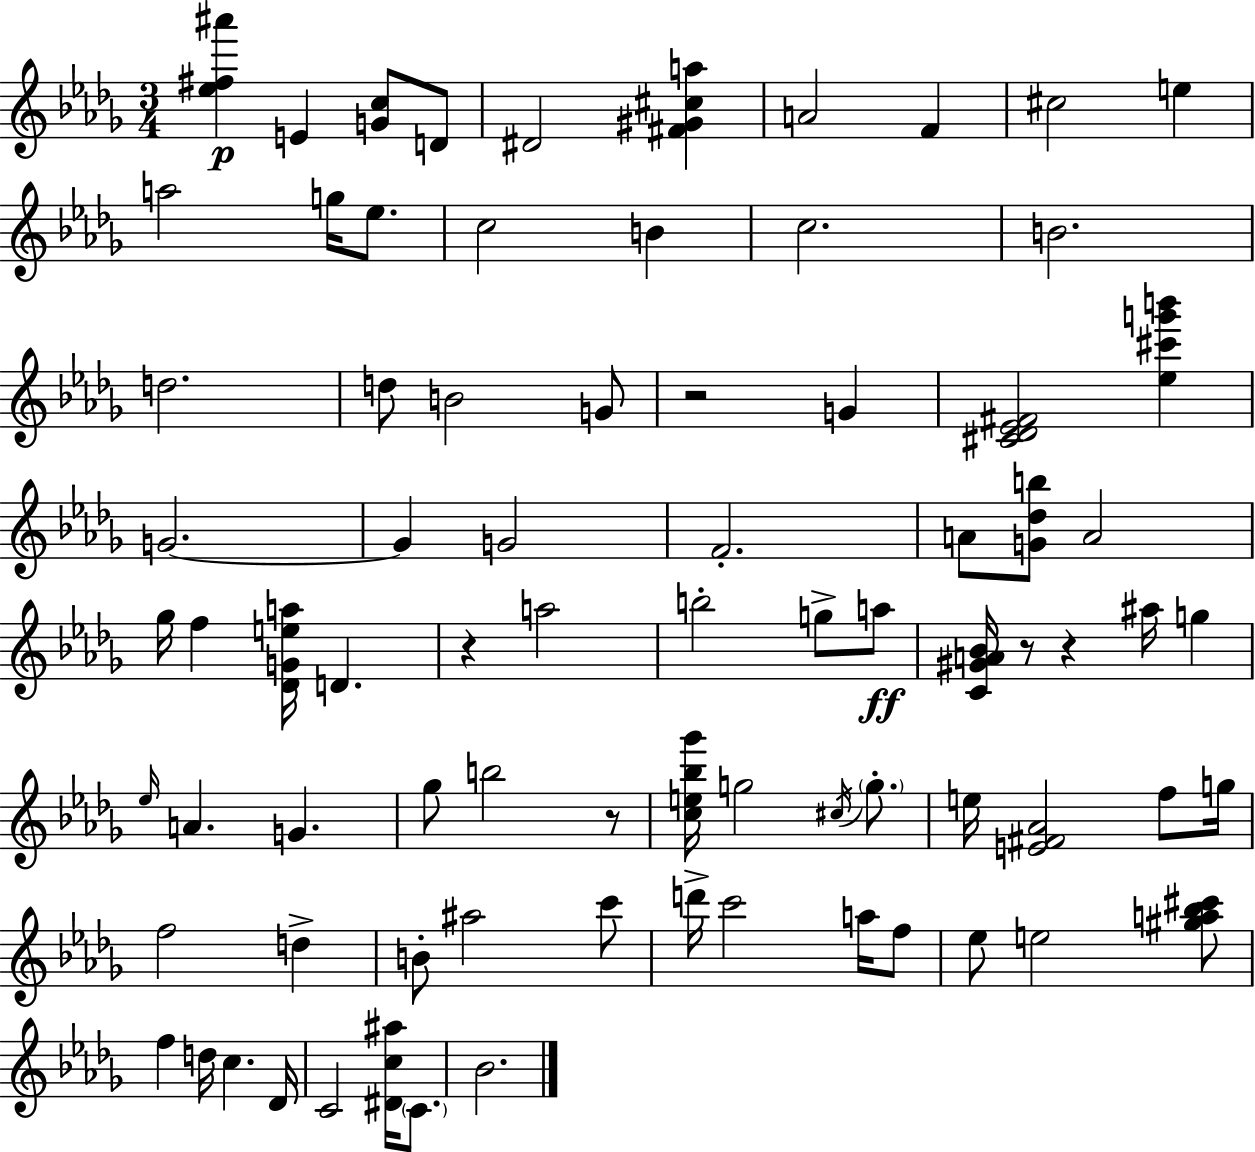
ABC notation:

X:1
T:
M:3/4
L:1/8
K:Bbm
!p![e^f^a']2 =E2 [=Gc] =D | ^D4 [^F^G^c=a]2 | =A4 F2 | ^c4 =e2 |
=a4 =g/2 e3/2 | c4 =B2 | c6 | =B6 |
=d6 | =d =B4 =G | z4 =G2 | [^CDE^F]4 [e^c'=g'=b']2 |
=G6- | =G2 =G4 | .F6 | =A [=Gd=b] =A4 |
g/2 f2 [D=G=e=a]/2 =D3 | z2 =a4 | .=b4 !accent!=g !ff!=a | [C^G=AB]/2 z z2 ^a/2 =g2 |
{e/2} =A3 =G3 | g =b4 z | [c=ebg']/2 =g4 {/^c/2} .=g3/2 | =e/2 [=E^FA]4 =f =g/2 |
f4 !accent!=d2 | .=B ^a4 c' | !accent!=d'/2 c'4 =a/2 f | e =e4 [^g=ab^c'] |
f2 =d/2 c3 _D/2 | C4 [^Dc^a]/2 C3/2 | B6 |]